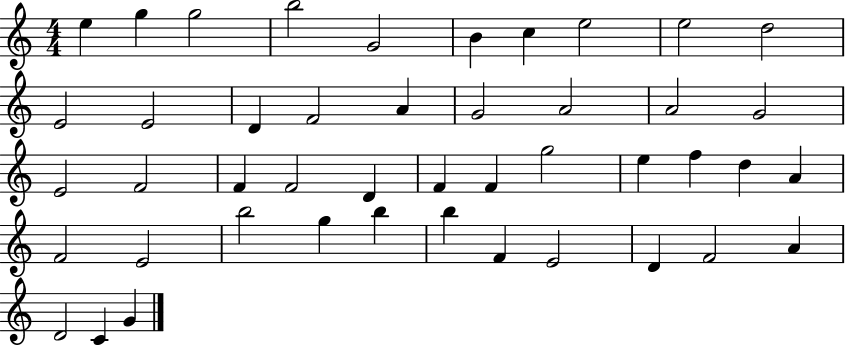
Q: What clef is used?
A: treble